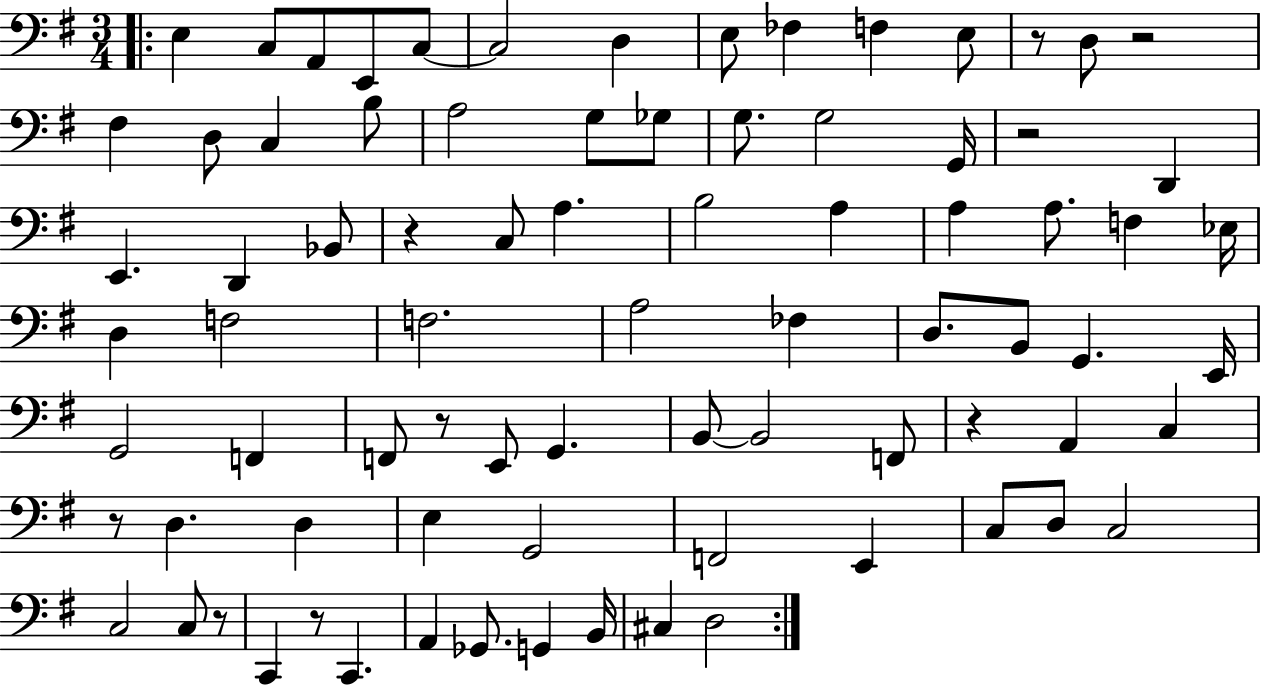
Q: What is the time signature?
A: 3/4